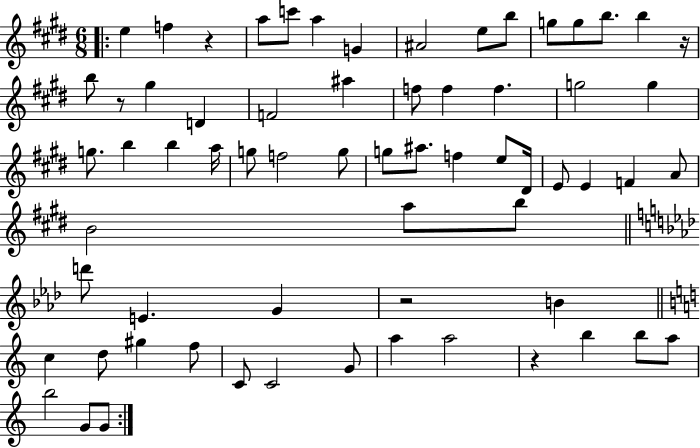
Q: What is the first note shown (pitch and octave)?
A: E5